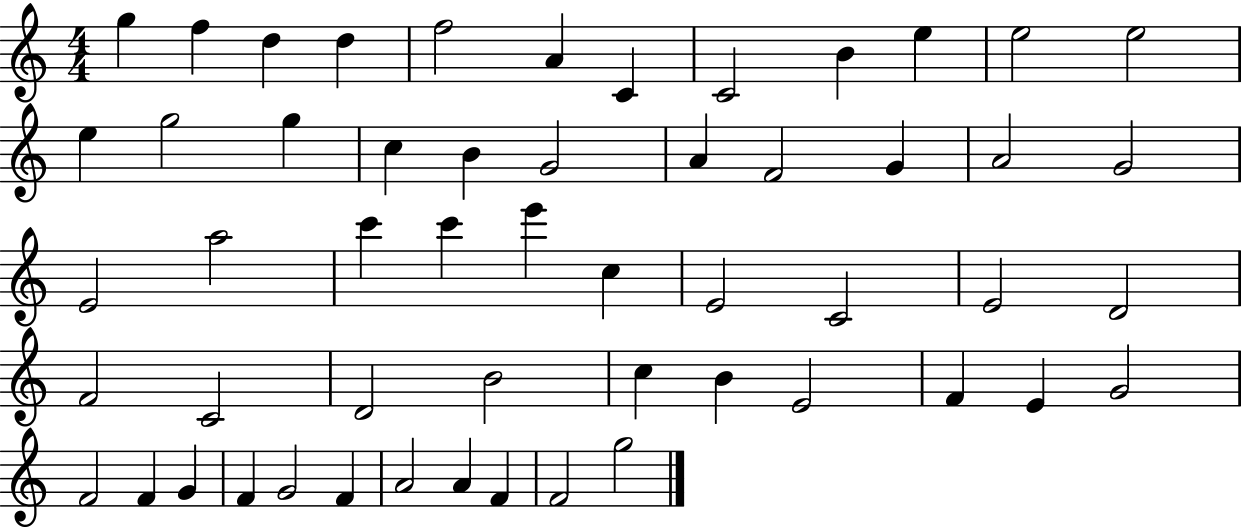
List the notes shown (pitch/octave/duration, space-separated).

G5/q F5/q D5/q D5/q F5/h A4/q C4/q C4/h B4/q E5/q E5/h E5/h E5/q G5/h G5/q C5/q B4/q G4/h A4/q F4/h G4/q A4/h G4/h E4/h A5/h C6/q C6/q E6/q C5/q E4/h C4/h E4/h D4/h F4/h C4/h D4/h B4/h C5/q B4/q E4/h F4/q E4/q G4/h F4/h F4/q G4/q F4/q G4/h F4/q A4/h A4/q F4/q F4/h G5/h